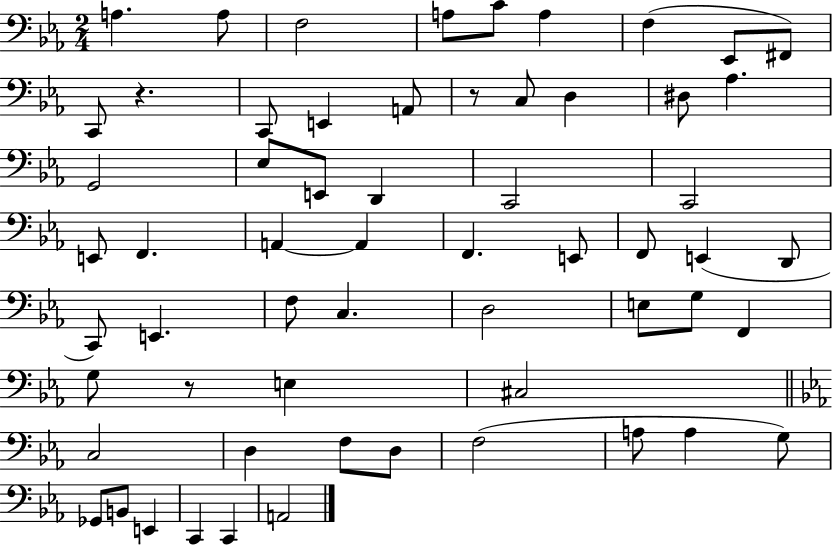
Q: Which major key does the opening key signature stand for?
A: Eb major